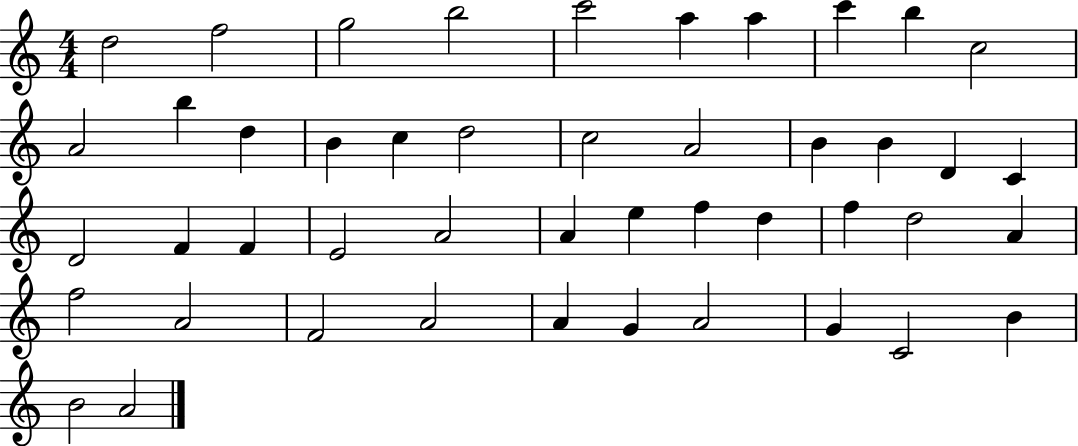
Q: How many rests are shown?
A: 0